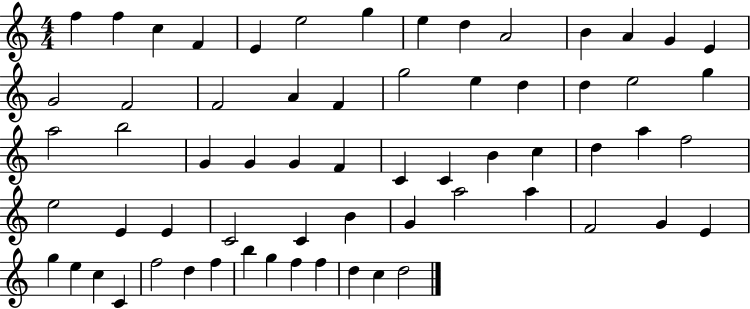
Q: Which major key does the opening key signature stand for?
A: C major